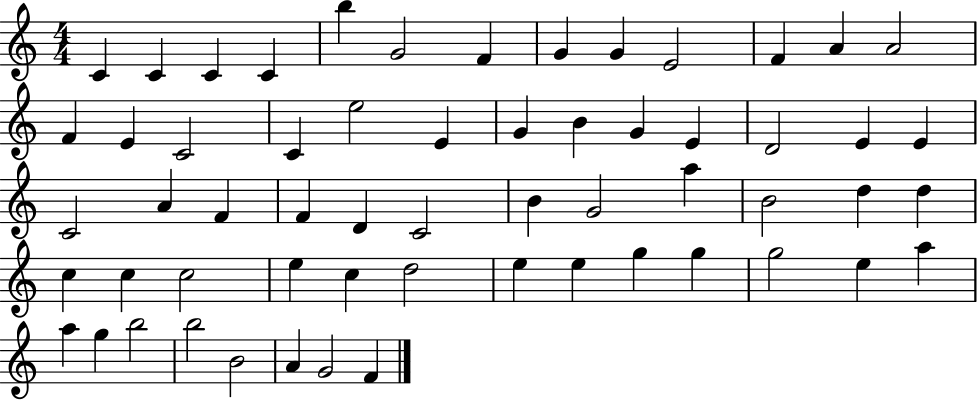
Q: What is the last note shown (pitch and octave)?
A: F4